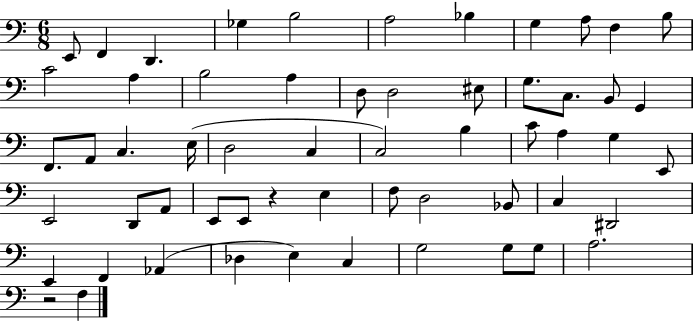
{
  \clef bass
  \numericTimeSignature
  \time 6/8
  \key c \major
  e,8 f,4 d,4. | ges4 b2 | a2 bes4 | g4 a8 f4 b8 | \break c'2 a4 | b2 a4 | d8 d2 eis8 | g8. c8. b,8 g,4 | \break f,8. a,8 c4. e16( | d2 c4 | c2) b4 | c'8 a4 g4 e,8 | \break e,2 d,8 a,8 | e,8 e,8 r4 e4 | f8 d2 bes,8 | c4 dis,2 | \break e,4 f,4 aes,4( | des4 e4) c4 | g2 g8 g8 | a2. | \break r2 f4 | \bar "|."
}